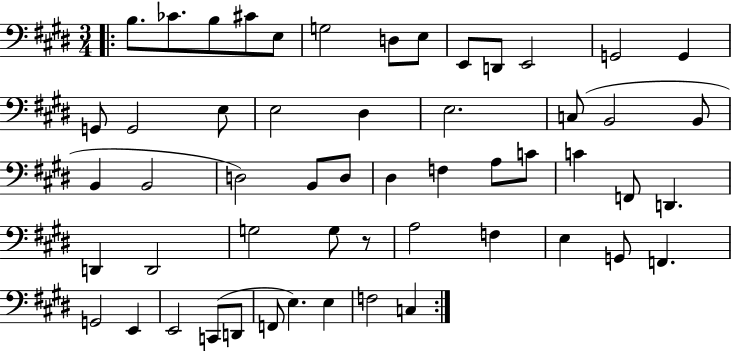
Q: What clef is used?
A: bass